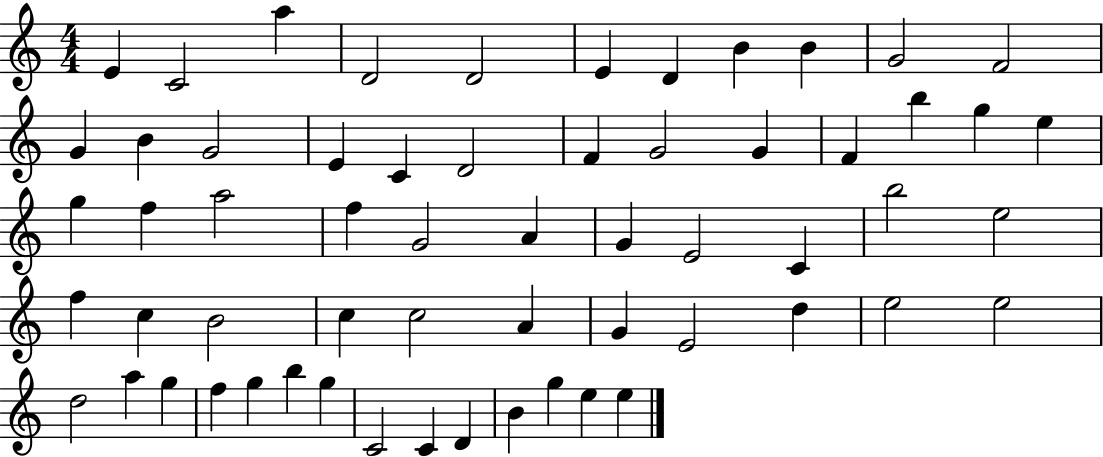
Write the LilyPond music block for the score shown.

{
  \clef treble
  \numericTimeSignature
  \time 4/4
  \key c \major
  e'4 c'2 a''4 | d'2 d'2 | e'4 d'4 b'4 b'4 | g'2 f'2 | \break g'4 b'4 g'2 | e'4 c'4 d'2 | f'4 g'2 g'4 | f'4 b''4 g''4 e''4 | \break g''4 f''4 a''2 | f''4 g'2 a'4 | g'4 e'2 c'4 | b''2 e''2 | \break f''4 c''4 b'2 | c''4 c''2 a'4 | g'4 e'2 d''4 | e''2 e''2 | \break d''2 a''4 g''4 | f''4 g''4 b''4 g''4 | c'2 c'4 d'4 | b'4 g''4 e''4 e''4 | \break \bar "|."
}